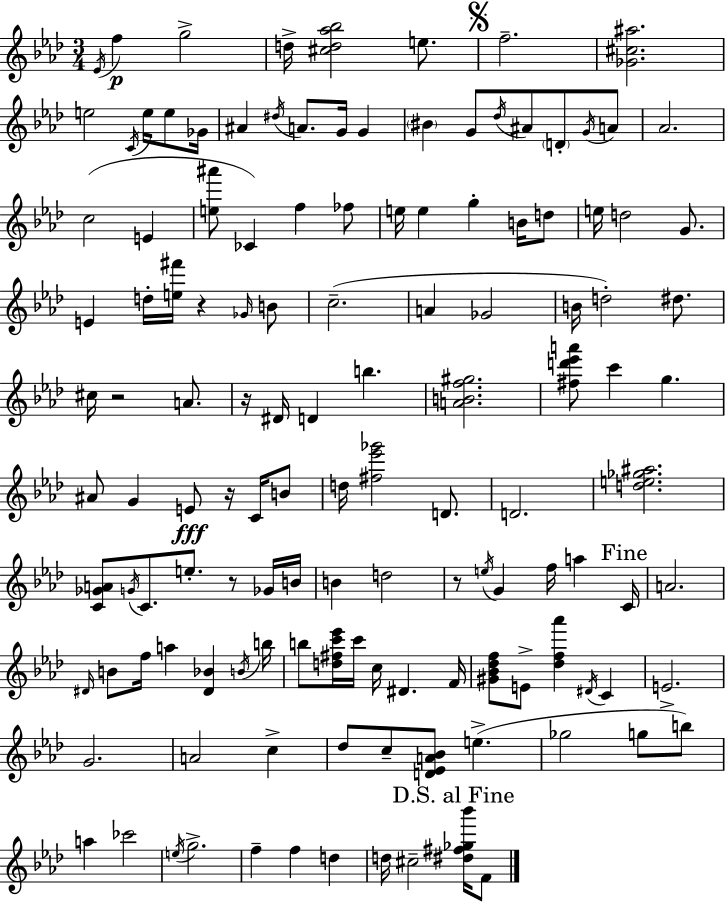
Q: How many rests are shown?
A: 6